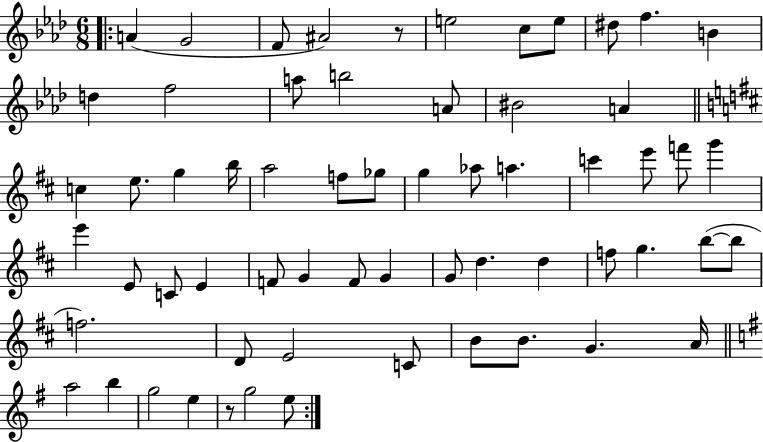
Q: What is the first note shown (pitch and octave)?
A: A4